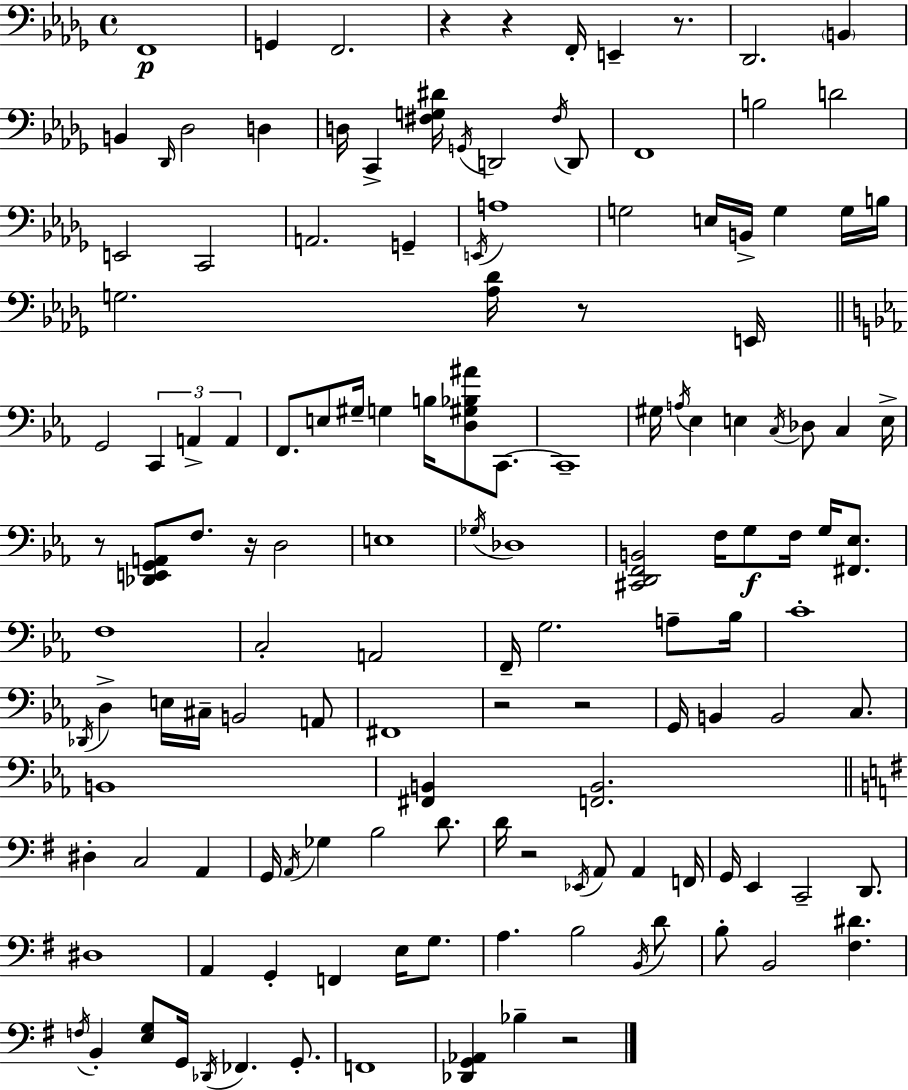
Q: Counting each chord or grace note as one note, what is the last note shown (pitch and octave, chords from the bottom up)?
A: Bb3